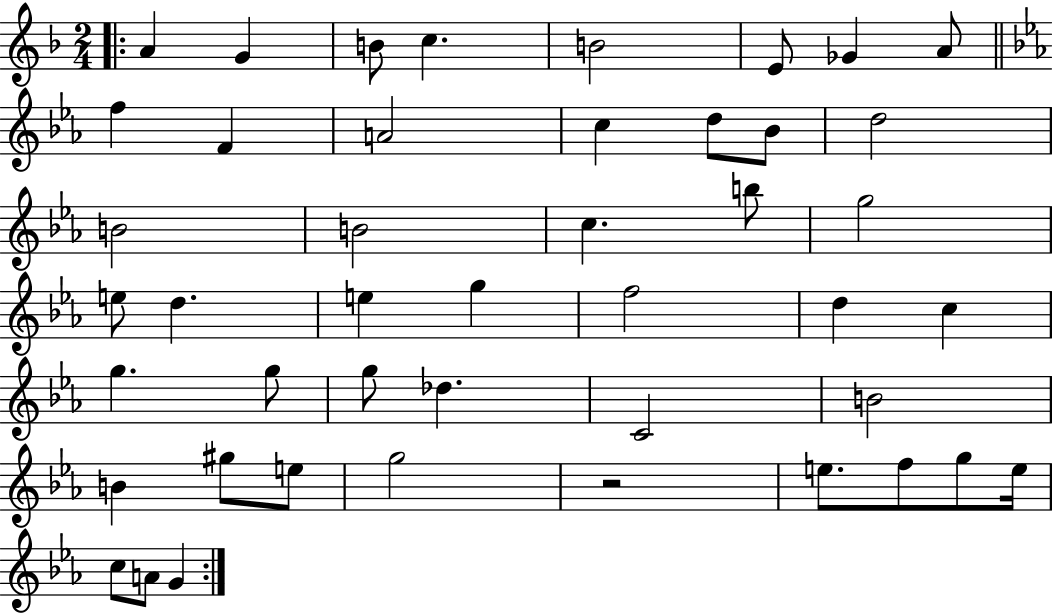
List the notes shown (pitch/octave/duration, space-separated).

A4/q G4/q B4/e C5/q. B4/h E4/e Gb4/q A4/e F5/q F4/q A4/h C5/q D5/e Bb4/e D5/h B4/h B4/h C5/q. B5/e G5/h E5/e D5/q. E5/q G5/q F5/h D5/q C5/q G5/q. G5/e G5/e Db5/q. C4/h B4/h B4/q G#5/e E5/e G5/h R/h E5/e. F5/e G5/e E5/s C5/e A4/e G4/q